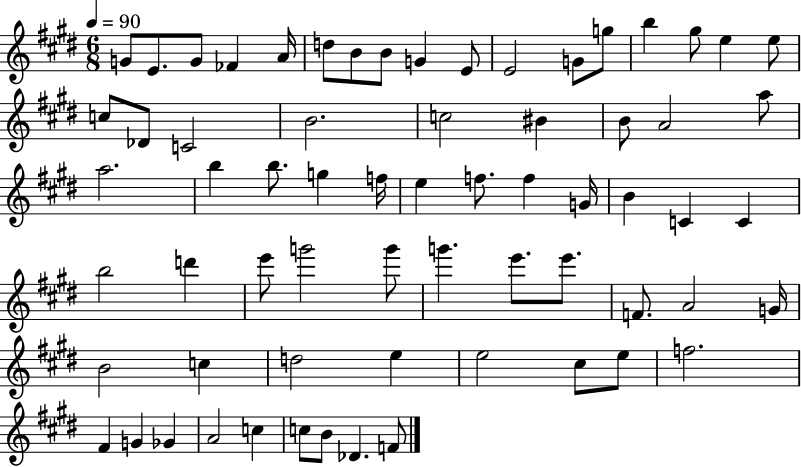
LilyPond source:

{
  \clef treble
  \numericTimeSignature
  \time 6/8
  \key e \major
  \tempo 4 = 90
  g'8 e'8. g'8 fes'4 a'16 | d''8 b'8 b'8 g'4 e'8 | e'2 g'8 g''8 | b''4 gis''8 e''4 e''8 | \break c''8 des'8 c'2 | b'2. | c''2 bis'4 | b'8 a'2 a''8 | \break a''2. | b''4 b''8. g''4 f''16 | e''4 f''8. f''4 g'16 | b'4 c'4 c'4 | \break b''2 d'''4 | e'''8 g'''2 g'''8 | g'''4. e'''8. e'''8. | f'8. a'2 g'16 | \break b'2 c''4 | d''2 e''4 | e''2 cis''8 e''8 | f''2. | \break fis'4 g'4 ges'4 | a'2 c''4 | c''8 b'8 des'4. f'8 | \bar "|."
}